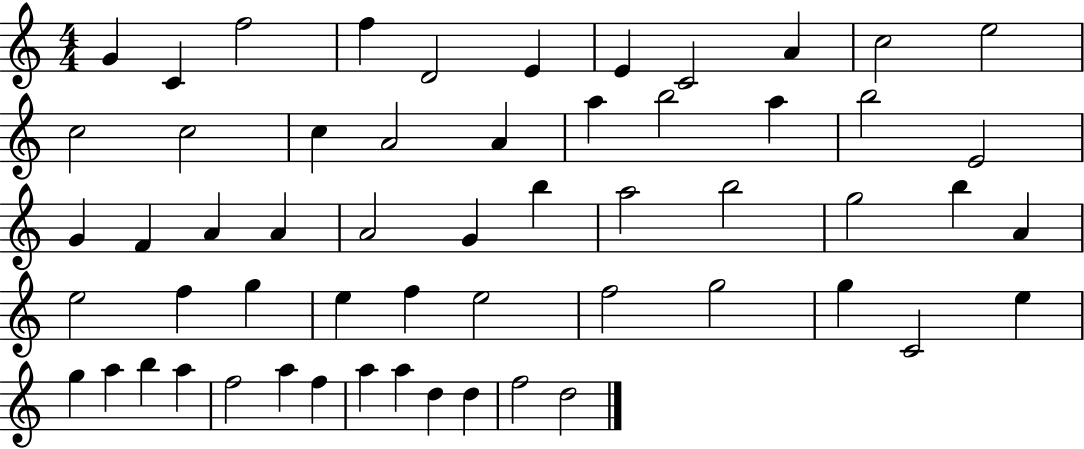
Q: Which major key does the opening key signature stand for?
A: C major